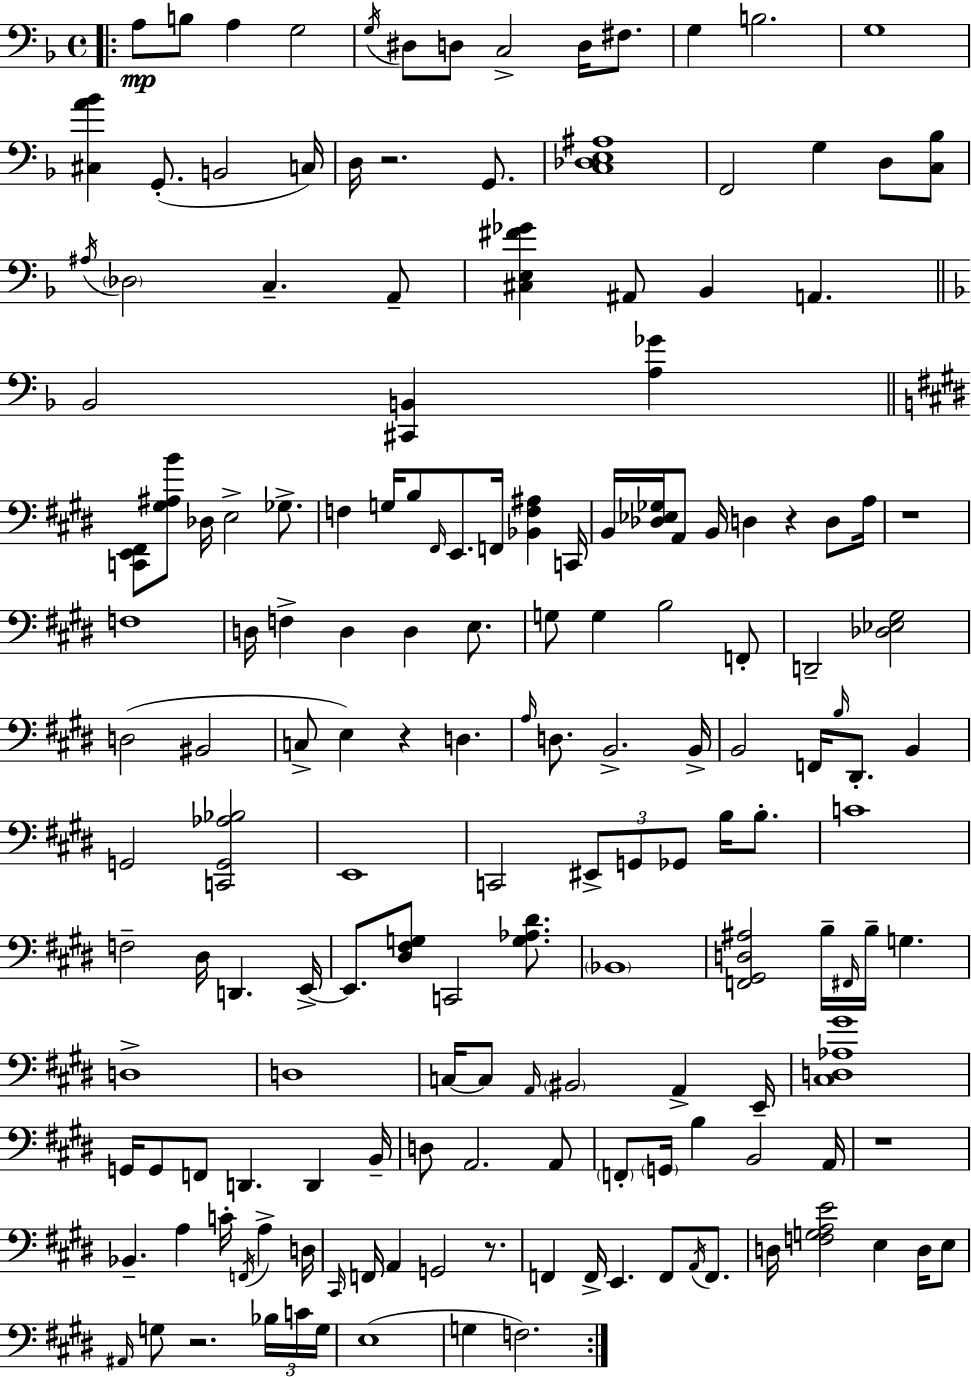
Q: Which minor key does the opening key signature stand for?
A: D minor